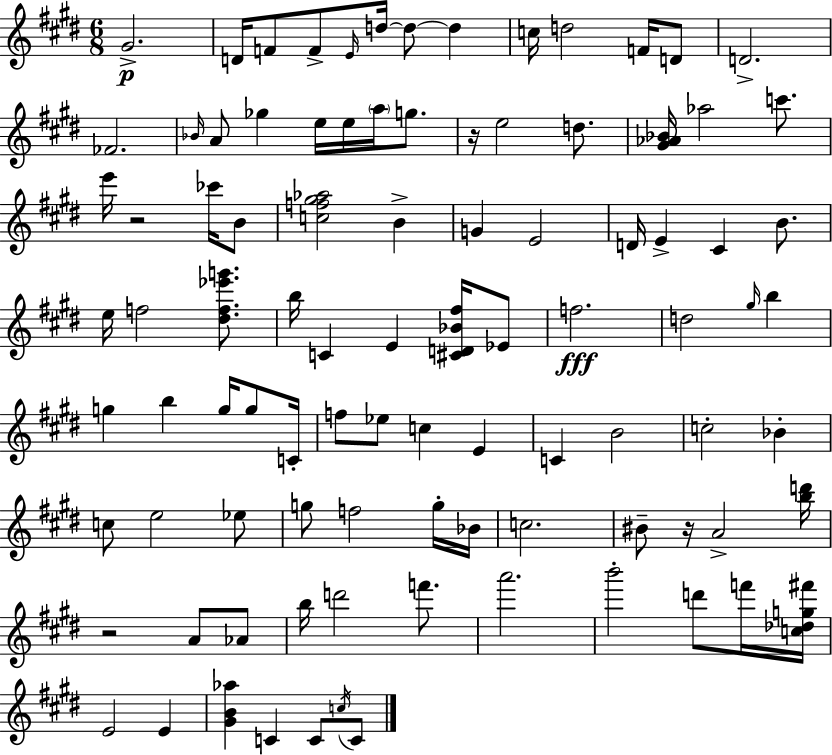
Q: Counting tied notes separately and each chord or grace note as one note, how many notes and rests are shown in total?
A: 94